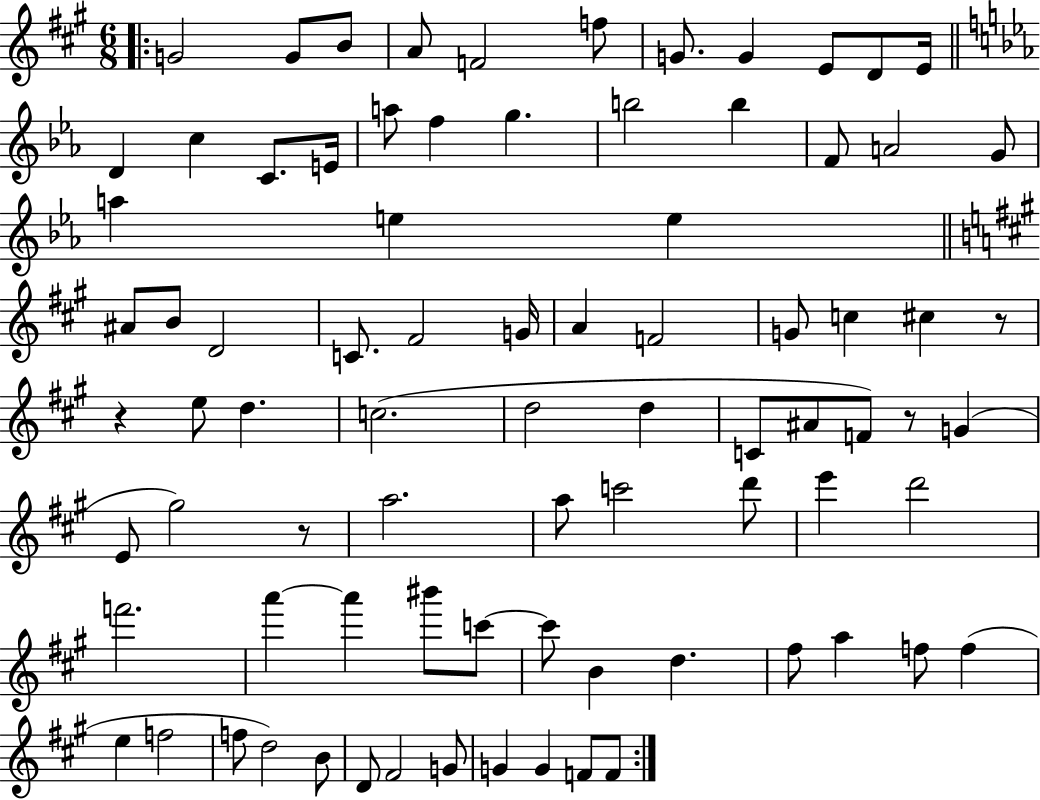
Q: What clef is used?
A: treble